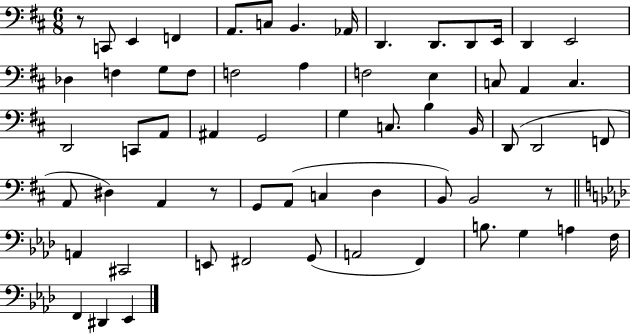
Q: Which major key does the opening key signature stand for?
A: D major